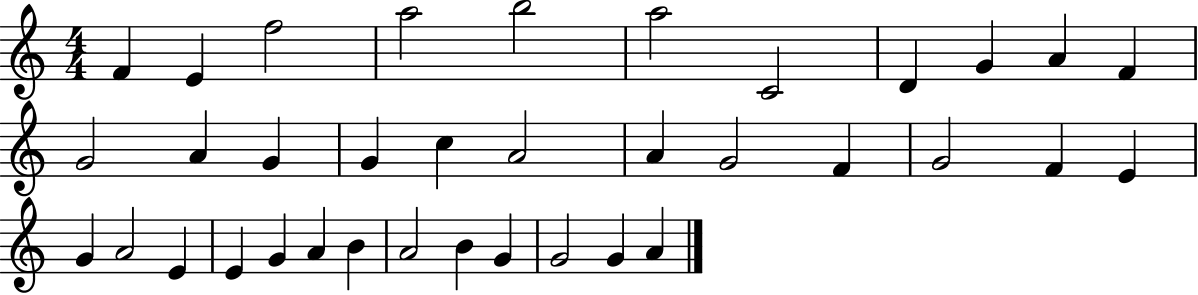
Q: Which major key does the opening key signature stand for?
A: C major